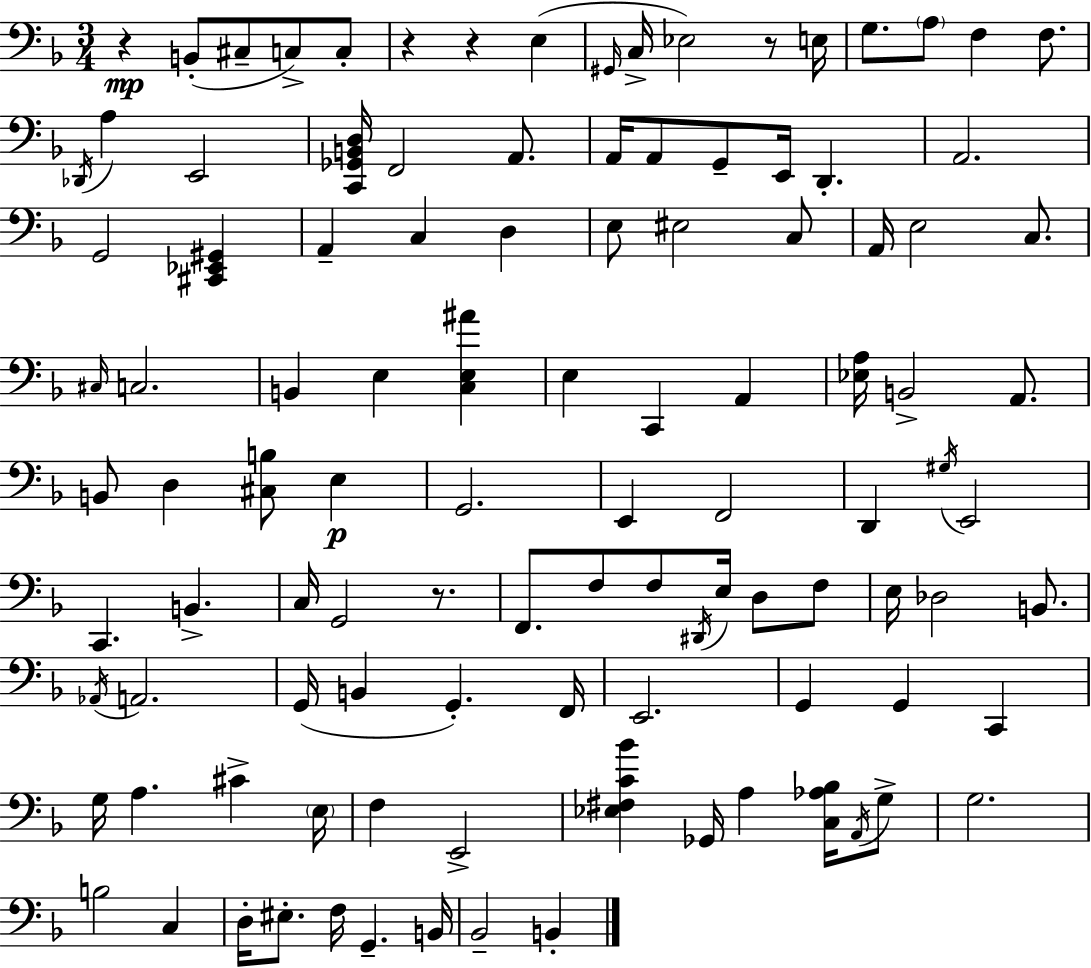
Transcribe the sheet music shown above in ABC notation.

X:1
T:
M:3/4
L:1/8
K:F clef=bass
!mp!z2 (.=B,, !tenuto!^C, !accent!=C,) .=C, | z2 z2 (E,2 | {^G,,/2} !accent!C,/2 _E,4) z =E,/2 | G,3/2 A, F,2 F,3/2 |
{/_D,,/2} A,2 E,,4 | [C,,_G,,=B,,D,]/2 F,,4 A,,3/2 | A,,/2 A,, !tenuto!G,, E,,/2 .D,,3 | A,,6 |
G,,4 [^C,,_E,,^G,,]2 | !tenuto!A,,2 C,2 D,2 | E, ^E,4 C, | A,,/2 E,4 C,3/2 |
{^C,/2} =C,6 | =B,,2 E,2 [C,E,^A]2 | E,2 C,,2 A,,2 | [_E,A,]/2 !accent!=B,,4 A,,3/2 |
=B,, D,2 [^C,=B,] !p!E,2 | G,,6 | E,,2 F,,4 | D,,2 {/^G,/2} E,,4 |
C,,3 !accent!=B,,3 | C,/2 G,,4 z3/2 | F,,3/2 F, F, {/^D,,/2} E,/2 =D, F, | E,/2 _D,4 =B,,3/2 |
{/_A,,/2} =A,,6 | (G,,/2 =B,,2 .G,,3) F,,/2 | E,,6 | G,,2 G,,2 C,,2 |
G,/2 A,3 !accent!^C2 E,/2 | F,2 !accent!E,,4 | [_E,^F,CB]2 _G,,/2 A,2 [C,_A,B,]/2 {/=A,,/2} !accent!=G, | G,6 |
=B,4 C,2 | .D,/2 .^E,3/2 F,/2 !tenuto!G,,3 =B,,/2 | !tenuto!B,,4 .=B,,2 |]